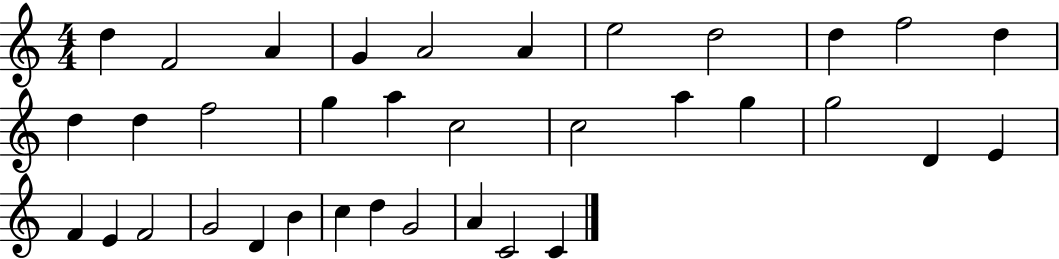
{
  \clef treble
  \numericTimeSignature
  \time 4/4
  \key c \major
  d''4 f'2 a'4 | g'4 a'2 a'4 | e''2 d''2 | d''4 f''2 d''4 | \break d''4 d''4 f''2 | g''4 a''4 c''2 | c''2 a''4 g''4 | g''2 d'4 e'4 | \break f'4 e'4 f'2 | g'2 d'4 b'4 | c''4 d''4 g'2 | a'4 c'2 c'4 | \break \bar "|."
}